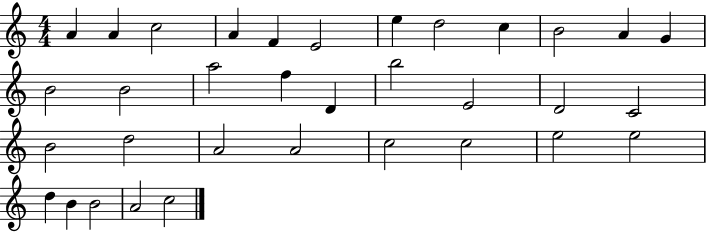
{
  \clef treble
  \numericTimeSignature
  \time 4/4
  \key c \major
  a'4 a'4 c''2 | a'4 f'4 e'2 | e''4 d''2 c''4 | b'2 a'4 g'4 | \break b'2 b'2 | a''2 f''4 d'4 | b''2 e'2 | d'2 c'2 | \break b'2 d''2 | a'2 a'2 | c''2 c''2 | e''2 e''2 | \break d''4 b'4 b'2 | a'2 c''2 | \bar "|."
}